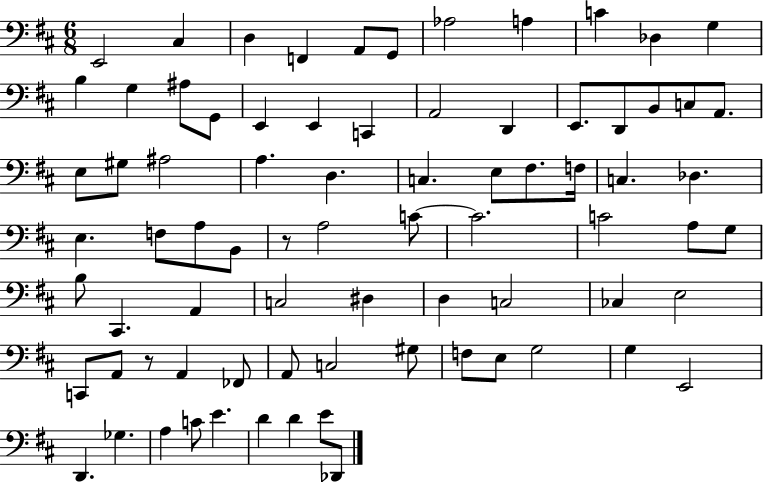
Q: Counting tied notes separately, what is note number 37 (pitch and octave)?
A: E3